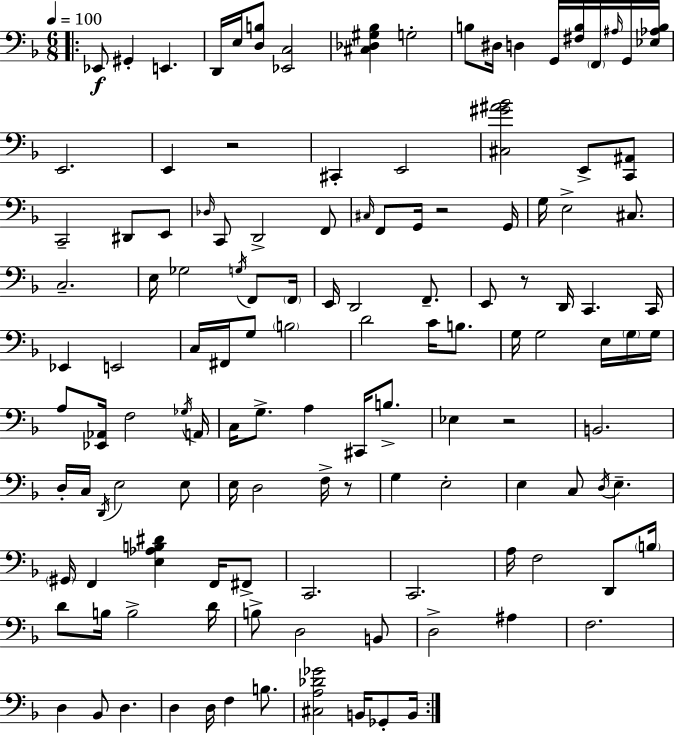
{
  \clef bass
  \numericTimeSignature
  \time 6/8
  \key d \minor
  \tempo 4 = 100
  \repeat volta 2 { \bar ".|:" ees,8\f gis,4-. e,4. | d,16 e16 <d b>8 <ees, c>2 | <cis des gis bes>4 g2-. | b8 dis16 d4 g,16 <fis b>16 \parenthesize f,16 \grace { ais16 } g,16 <ees aes b>16 | \break e,2. | e,4 r2 | cis,4-. e,2 | <cis gis' ais' bes'>2 e,8-> <c, ais,>8 | \break c,2-- dis,8 e,8 | \grace { des16 } c,8 d,2-> f,8 | \grace { cis16 } f,8 g,16 r2 g,16 | g16 e2-> cis8. | \break c2.-- | e16 ges2 \acciaccatura { g16 } f,8 \parenthesize f,16 | e,16 d,2 f,8.-- | e,8 r8 d,16 c,4. c,16 | \break ees,4 e,2 | c16 fis,16 g8 \parenthesize b2 | d'2 c'16 b8. | g16 g2 e16 \parenthesize g16 g16 | \break a8 <ees, aes,>16 f2 \acciaccatura { ges16 } a,16 | c16 g8.-> a4 cis,16 b8.-> | ees4 r2 | b,2. | \break d16-. c16 \acciaccatura { d,16 } e2 e8 | e16 d2 f16-> r8 | g4 e2-. | e4 c8 \acciaccatura { d16 } e4.-- | \break \parenthesize gis,16 f,4 <e aes b dis'>4 f,16 fis,8-> | c,2. | c,2. | a16 f2 d,8 \parenthesize b16 | \break d'8 b16 b2-> d'16 | b8-> d2 b,8 | d2-> ais4 | f2. | \break d4 bes,8 d4. | d4 d16 f4 b8. | <cis a des' ges'>2 b,16 ges,8-. b,16 | }
}